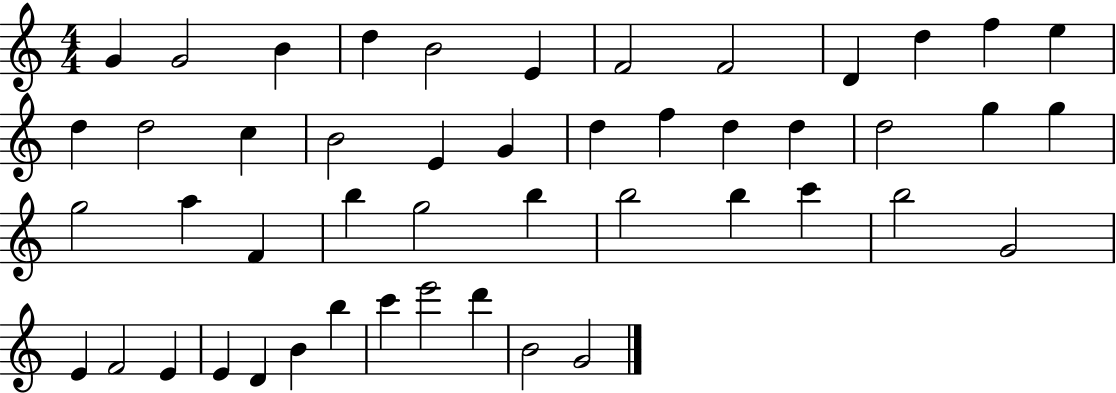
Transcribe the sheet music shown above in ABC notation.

X:1
T:
M:4/4
L:1/8
K:C
G2 G4 B2 | d2 B4 E2 | F4 F4 | D2 d2 f2 e2 |
d2 d4 c2 | B4 E2 G2 | d2 f2 d2 d2 | d4 g2 g2 |
g4 a2 F2 | b2 g4 b2 | b4 b2 c'2 | b4 G4 |
E2 F4 E2 | E2 D2 B2 b2 | c'2 e'4 d'2 | B4 G4 |]